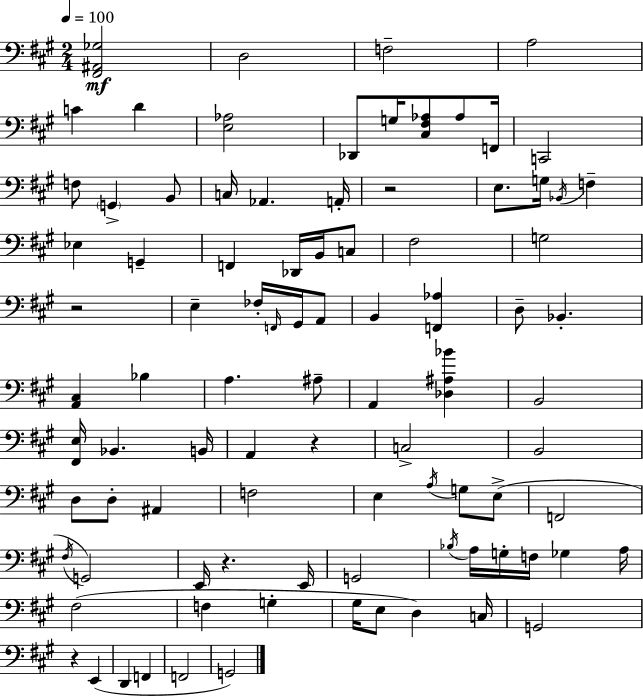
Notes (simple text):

[F#2,A#2,Gb3]/h D3/h F3/h A3/h C4/q D4/q [E3,Ab3]/h Db2/e G3/s [C#3,F#3,Ab3]/e Ab3/e F2/s C2/h F3/e G2/q B2/e C3/s Ab2/q. A2/s R/h E3/e. G3/s {Bb2/s} F3/q Eb3/q G2/q F2/q Db2/s B2/s C3/e F#3/h G3/h R/h E3/q Fb3/s {F2/s} G#2/s A2/e B2/q [F2,Ab3]/q D3/e Bb2/q. [A2,C#3]/q Bb3/q A3/q. A#3/e A2/q [Db3,A#3,Bb4]/q B2/h [F#2,E3]/s Bb2/q. B2/s A2/q R/q C3/h B2/h D3/e D3/e A#2/q F3/h E3/q {A3/s} G3/e E3/e F2/h {F#3/s} G2/h E2/s R/q. E2/s G2/h {Bb3/s} A3/s G3/s F3/s Gb3/q A3/s F#3/h F3/q G3/q G#3/s E3/e D3/q C3/s G2/h R/q E2/q D2/q F2/q F2/h G2/h